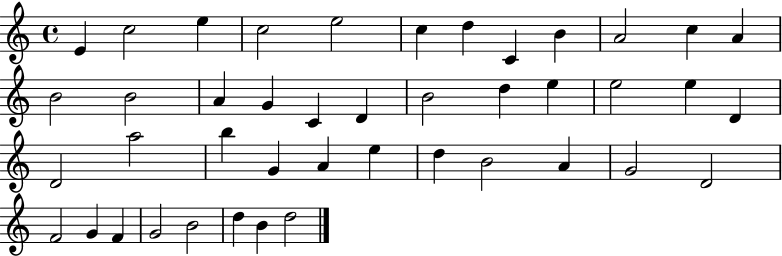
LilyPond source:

{
  \clef treble
  \time 4/4
  \defaultTimeSignature
  \key c \major
  e'4 c''2 e''4 | c''2 e''2 | c''4 d''4 c'4 b'4 | a'2 c''4 a'4 | \break b'2 b'2 | a'4 g'4 c'4 d'4 | b'2 d''4 e''4 | e''2 e''4 d'4 | \break d'2 a''2 | b''4 g'4 a'4 e''4 | d''4 b'2 a'4 | g'2 d'2 | \break f'2 g'4 f'4 | g'2 b'2 | d''4 b'4 d''2 | \bar "|."
}